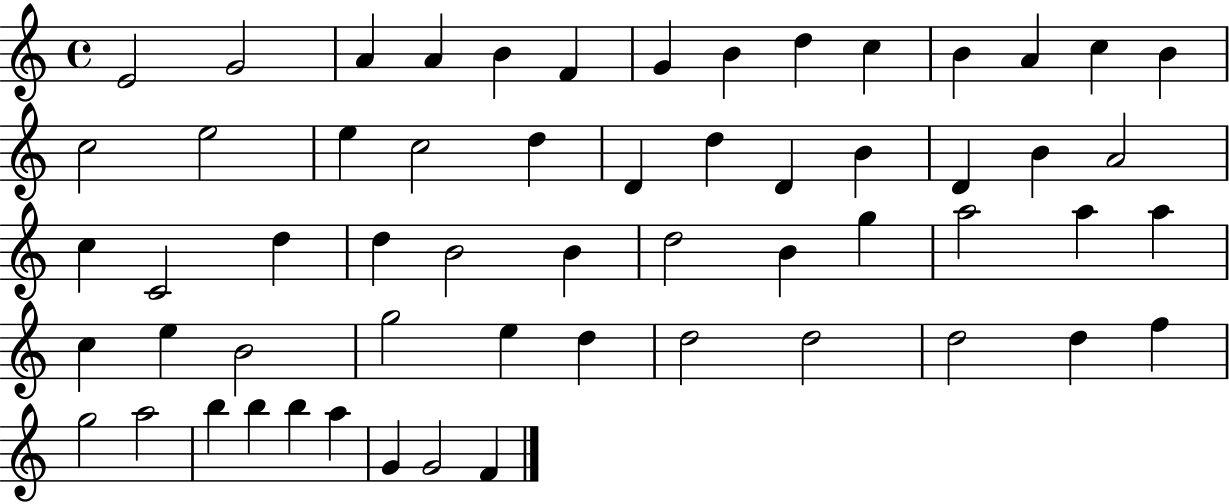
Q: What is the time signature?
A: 4/4